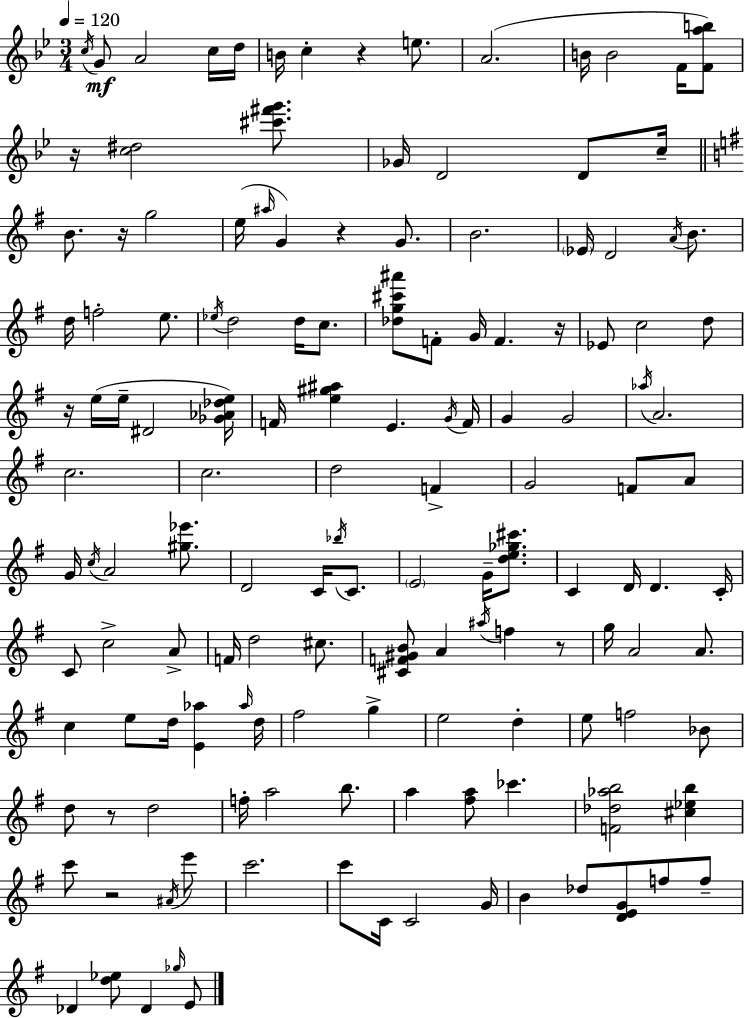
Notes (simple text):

{C5/s} G4/e A4/h C5/s D5/s B4/s C5/q R/q E5/e. A4/h. B4/s B4/h F4/s [F4,A5,B5]/e R/s [C5,D#5]/h [C#6,F#6,G6]/e. Gb4/s D4/h D4/e C5/s B4/e. R/s G5/h E5/s {A#5/s} G4/q R/q G4/e. B4/h. Eb4/s D4/h {A4/s} B4/e. D5/s F5/h E5/e. {Eb5/s} D5/h D5/s C5/e. [Db5,G5,C#6,A#6]/e F4/e G4/s F4/q. R/s Eb4/e C5/h D5/e R/s E5/s E5/s D#4/h [Gb4,Ab4,Db5,E5]/s F4/s [E5,G#5,A#5]/q E4/q. {G4/s} F4/s G4/q G4/h {Ab5/s} A4/h. C5/h. C5/h. D5/h F4/q G4/h F4/e A4/e G4/s {C5/s} A4/h [G#5,Eb6]/e. D4/h C4/s {Bb5/s} C4/e. E4/h G4/s [D5,E5,Gb5,C#6]/e. C4/q D4/s D4/q. C4/s C4/e C5/h A4/e F4/s D5/h C#5/e. [C#4,F4,G#4,B4]/e A4/q {A#5/s} F5/q R/e G5/s A4/h A4/e. C5/q E5/e D5/s [E4,Ab5]/q {Ab5/s} D5/s F#5/h G5/q E5/h D5/q E5/e F5/h Bb4/e D5/e R/e D5/h F5/s A5/h B5/e. A5/q [F#5,A5]/e Cb6/q. [F4,Db5,Ab5,B5]/h [C#5,Eb5,B5]/q C6/e R/h {A#4/s} E6/e C6/h. C6/e C4/s C4/h G4/s B4/q Db5/e [D4,E4,G4]/e F5/e F5/e Db4/q [D5,Eb5]/e Db4/q {Gb5/s} E4/e